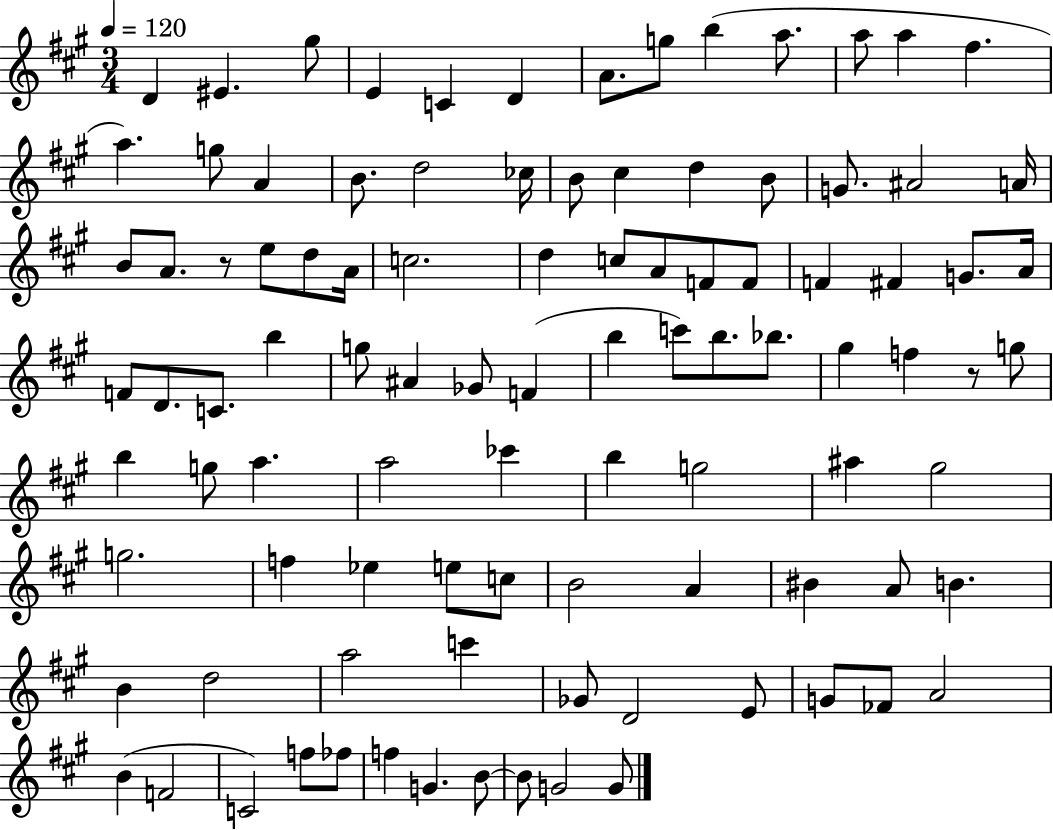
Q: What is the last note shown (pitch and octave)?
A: G4